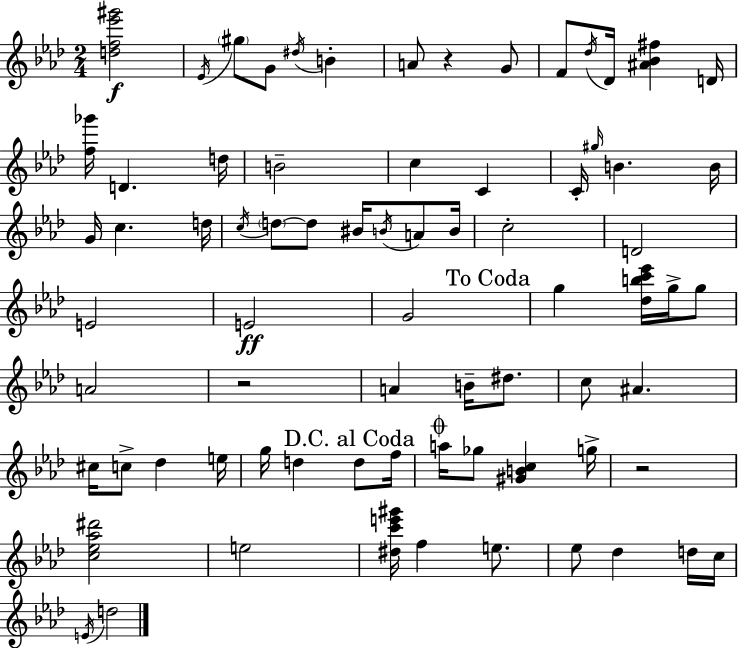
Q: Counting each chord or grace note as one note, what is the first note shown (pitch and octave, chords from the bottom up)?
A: [D5,F5,Eb6,G#6]